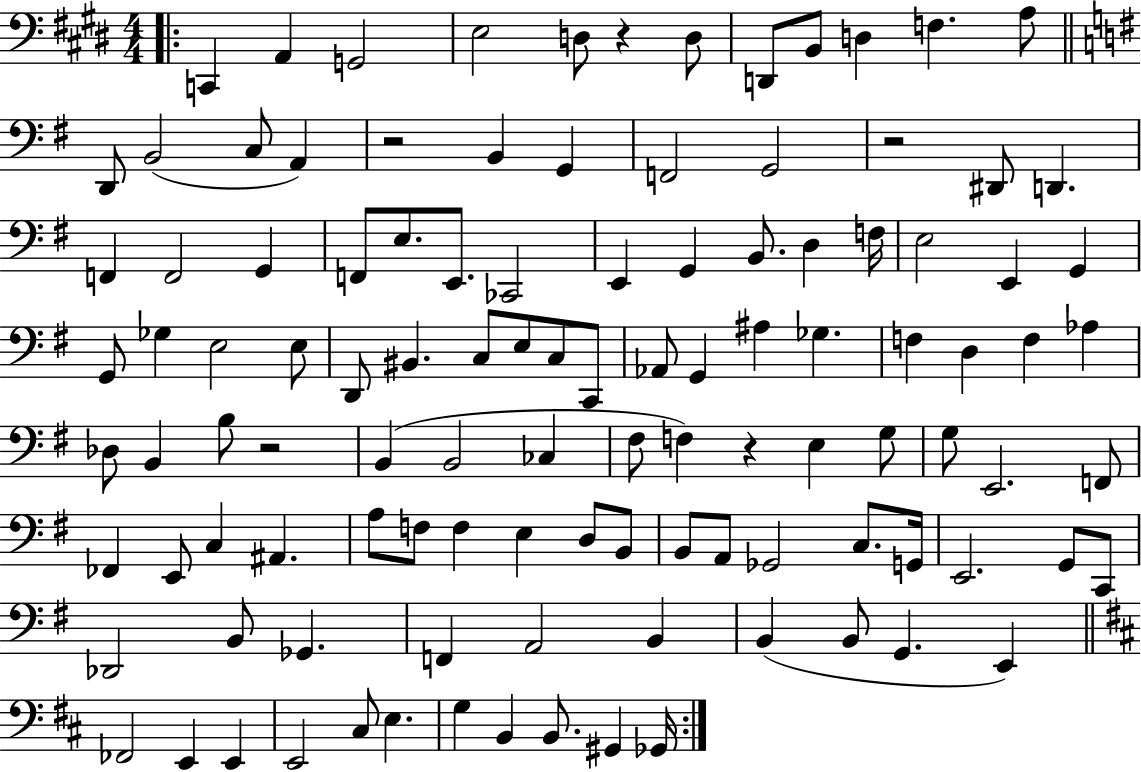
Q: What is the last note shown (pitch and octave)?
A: Gb2